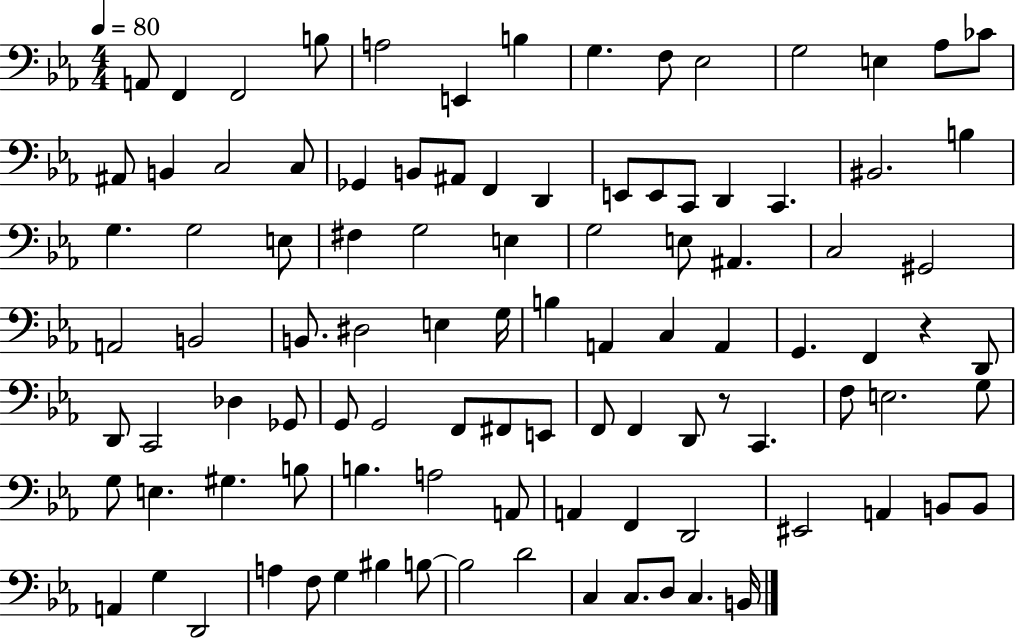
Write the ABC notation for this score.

X:1
T:
M:4/4
L:1/8
Q:1/4=80
K:Eb clef=bass
=A,, F,,2 F,,4 =B, | =A,4 =E,,2 =B,2 | G,3 F, E,4 | G,4 =E,2 A, _C |
^A,, =B,,2 C,4 C, | _G,,2 =B,, ^A,, F,,2 D,,2 | =E,, =E,, C,, D,,2 C,,3 | ^B,,6 =B,2 |
G,3 G,4 =E, | ^F,2 G,4 =E,2 | G,4 =E, ^A,,3 | C,4 ^G,,4 |
=A,,4 =B,,4 | =B,,3/2 ^D,4 =E,2 G,/2 | =B,2 =A,,2 C,2 =A,,2 | G,,3 F,,2 z2 D,, |
D,, C,,4 _D,2 _G,, | G,, G,,4 F,, ^F,, =E,, | F,, F,,2 D,, z C,,3 | F, =E,6 G, |
G, =E,3 ^G,3 =B, | =B,3 =A,4 =A,, | =A,,2 F,,2 D,,4 | ^E,,4 =A,,2 =B,, =B,, |
=A,,2 G,2 D,,4 | =A,2 F, G,2 ^B,2 =B,- | =B,4 D4 | C,2 C,3/2 D, C,3 =B,,/2 |]